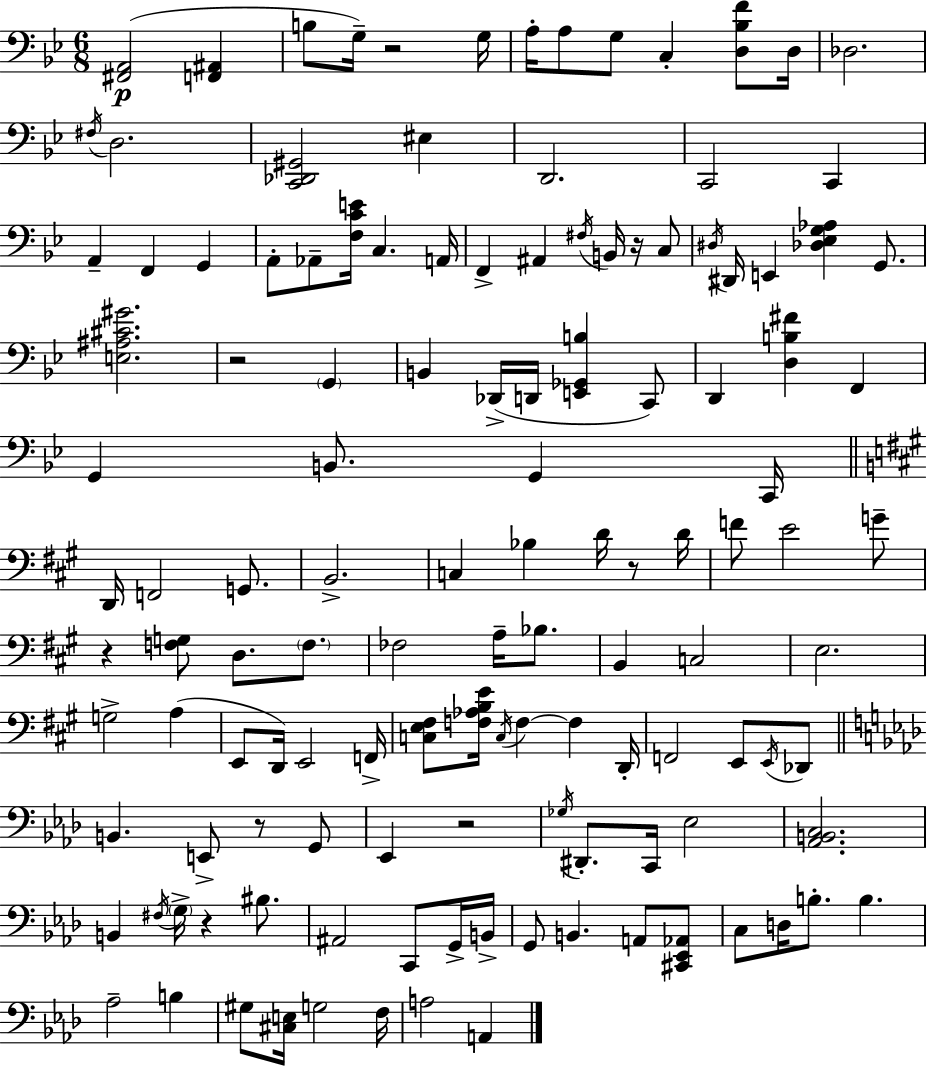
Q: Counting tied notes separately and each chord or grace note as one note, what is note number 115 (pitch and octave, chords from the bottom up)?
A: G#3